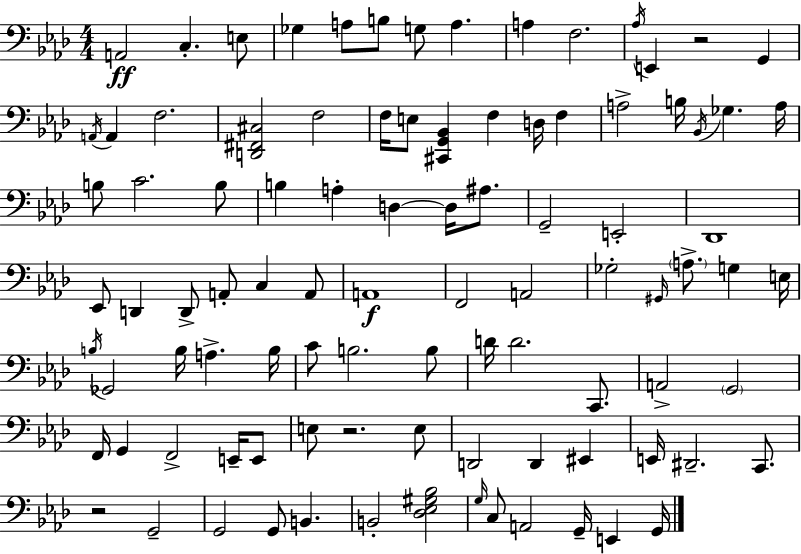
{
  \clef bass
  \numericTimeSignature
  \time 4/4
  \key f \minor
  a,2\ff c4.-. e8 | ges4 a8 b8 g8 a4. | a4 f2. | \acciaccatura { aes16 } e,4 r2 g,4 | \break \acciaccatura { a,16 } a,4 f2. | <d, fis, cis>2 f2 | f16 e8 <cis, g, bes,>4 f4 d16 f4 | a2-> b16 \acciaccatura { bes,16 } ges4. a16 | \break b8 c'2. b8 | b4 a4-. d4~ d16 ais8. | g,2-- e,2-. | des,1 | \break ees,8 d,4 d,8-> a,8-. c4 a,8 | a,1\f | f,2 a,2 | ges2-. \grace { gis,16 } \parenthesize a8.-> g4 e16 | \break \acciaccatura { b16 } ges,2 b16 a4.-> b16 | c'8 b2. b8 | d'16 d'2. c,8. | a,2-> \parenthesize g,2 | \break f,16 g,4 f,2-> e,16-- e,8 | e8 r2. e8 | d,2 d,4 eis,4 | e,16 dis,2.-- c,8. | \break r2 g,2-- | g,2 g,8 b,4. | b,2-. <des ees gis bes>2 | \grace { g16 } c8 a,2 g,16-- e,4 g,16 | \break \bar "|."
}